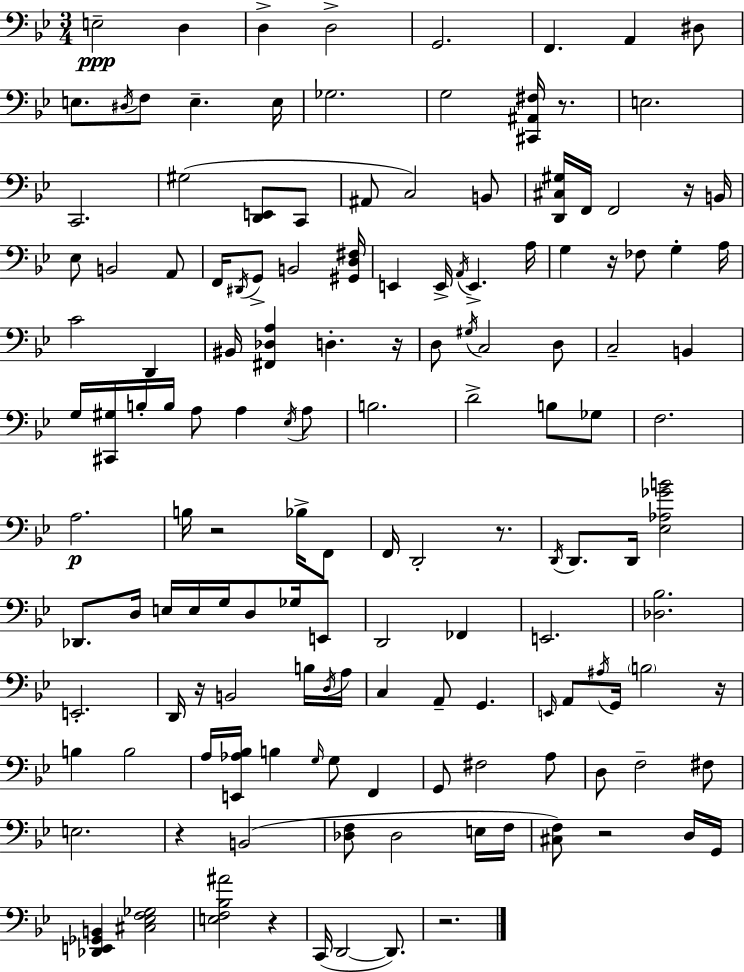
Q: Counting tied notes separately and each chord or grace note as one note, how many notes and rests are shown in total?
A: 146